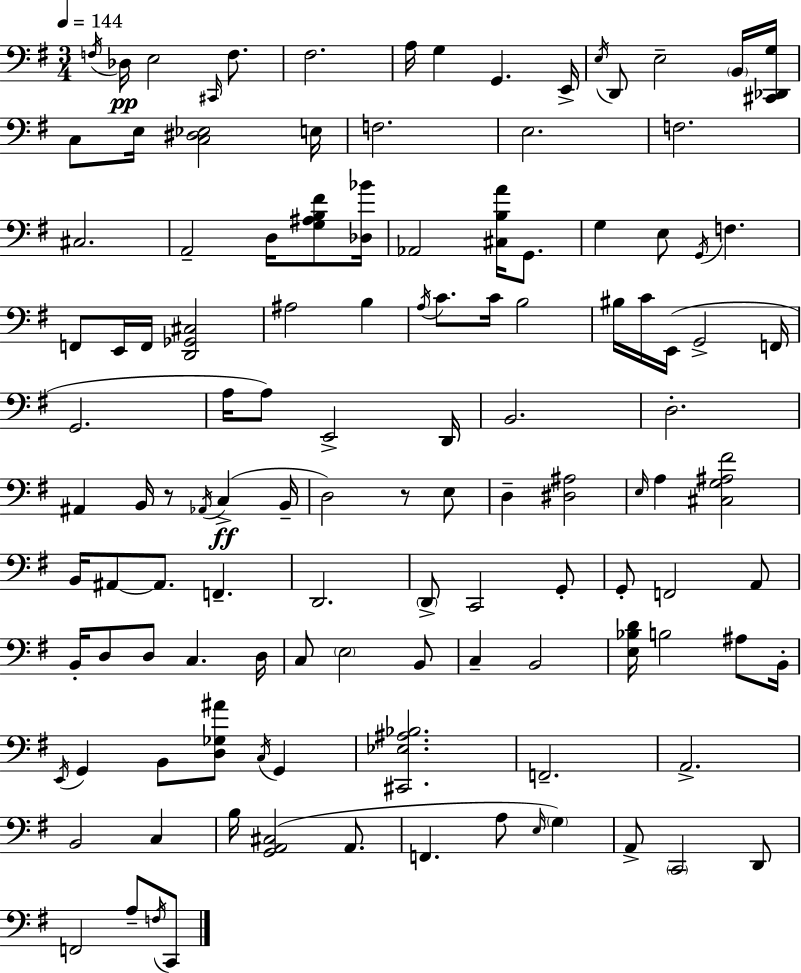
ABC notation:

X:1
T:
M:3/4
L:1/8
Q:1/4=144
K:G clef=bass
{/=F,/2} !pp!_D,/2 E,4 {^C,,/2} =F,3/2 | F,6 | A,/2 G,2 G,,3 !accent!E,,/2 | {/E,/2} D,, !tenuto!E,4 B,,/2 [^C,,_D,,G,]/2 |
C, E,/2 [C,^D,_E,]4 =E,/2 | =F,6 | E,6 | =F,6 |
^C,6 | !tenuto!A,,4 D,/2 [G,^A,B,F] [_D,_B]/2 | _A,,4 [^C,B,=A]/2 G,,3/2 | G,2 E, {/G,,/2} =F,3 |
=F,, E,,/2 =F,,/2 [D,,_G,,^C,]4 | ^A,4 B,2 | {/A,/2} C3/2 C/2 B,4 | ^B,/2 C/2 (E,,/2 !accent!G,,4 =F,,/2 |
G,,6 | A,/2 A,) !accent!E,,4 D,,/2 | B,,6 | .D,6 |
^A,,2 B,,/2 z {/_A,,/2} (!ff!!accent!C,2 !tenuto!B,,/2 | D,4) z E, | !tenuto!D,2 [^D,^A,]4 | {E,/2} A,2 [^C,G,^A,F]4 |
B,,/2 ^A,,- ^A,,3/2 !tenuto!=F,,3 | D,,6 | !accent!D,, C,,4 .G,, | .G,, =F,,4 A,, |
.B,,/2 D, D, C,3 D,/2 | C, E,4 B,, | !tenuto!C,2 B,,4 | [E,_B,D]/2 =B,4 ^A, .=B,,/2 |
{/E,,/2} G,,2 B,, [D,_G,^A] {/C,/2} =G,,2 | [^C,,_E,^A,_B,]6 | !tenuto!=F,,6 | !accent!A,,6 |
B,,4 C,2 | B,/2 ([G,,A,,^C,]4 A,,3/2 | =F,,3 A, {E,/2} G,2) | !accent!A,, C,,4 D,, |
=F,,4 !tenuto!A, {/=F,/2} C,, |]